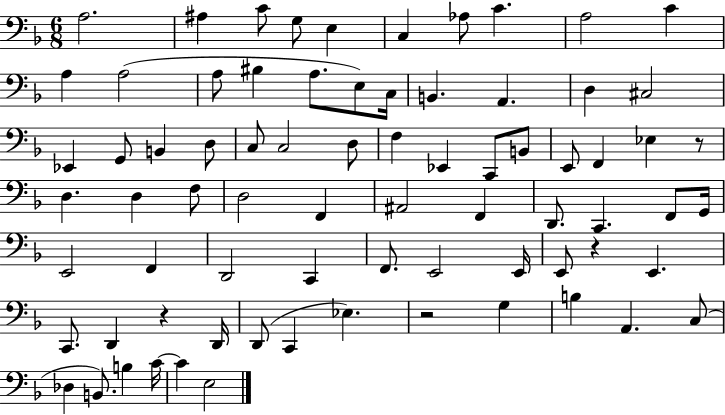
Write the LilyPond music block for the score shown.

{
  \clef bass
  \numericTimeSignature
  \time 6/8
  \key f \major
  a2. | ais4 c'8 g8 e4 | c4 aes8 c'4. | a2 c'4 | \break a4 a2( | a8 bis4 a8. e8) c16 | b,4. a,4. | d4 cis2 | \break ees,4 g,8 b,4 d8 | c8 c2 d8 | f4 ees,4 c,8 b,8 | e,8 f,4 ees4 r8 | \break d4. d4 f8 | d2 f,4 | ais,2 f,4 | d,8. c,4. f,8 g,16 | \break e,2 f,4 | d,2 c,4 | f,8. e,2 e,16 | e,8 r4 e,4. | \break c,8. d,4 r4 d,16 | d,8( c,4 ees4.) | r2 g4 | b4 a,4. c8( | \break des4 b,8.) b4 c'16~ | c'4 e2 | \bar "|."
}